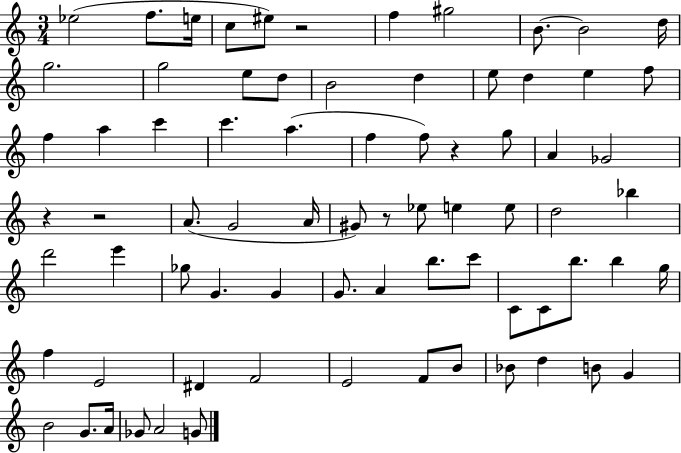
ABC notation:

X:1
T:
M:3/4
L:1/8
K:C
(_e4 f3/2 =e/2 | c ^e) z4 | f2 ^g4 | B3/2- B4 d/2 |
g6 | g4 e d | B4 d2 | e d2 e2 f |
f2 a2 c'2 | c'3 (a3 | f2 f) z2 g | A2 _G4 |
z2 z4 | (A3/2 G4 A/2 | ^G) z _e =e2 =e | d4 _b2 |
d'4 e'2 | _g =G3 =G2 | G3/2 A2 b3/2 c' | C C b3/2 b2 g/2 |
f2 E4 | ^D2 F4 | E4 F B | _B d2 =B G2 |
B4 G3/2 A/2 | _G A4 =G |]